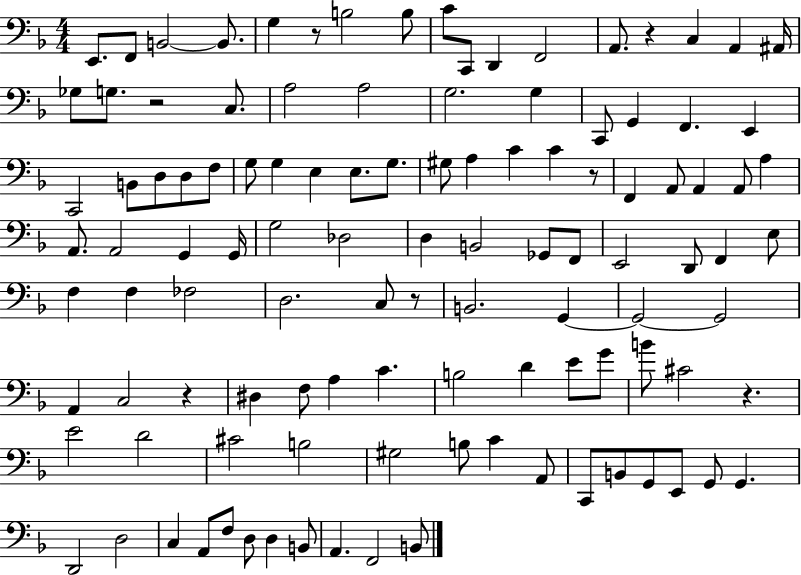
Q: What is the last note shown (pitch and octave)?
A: B2